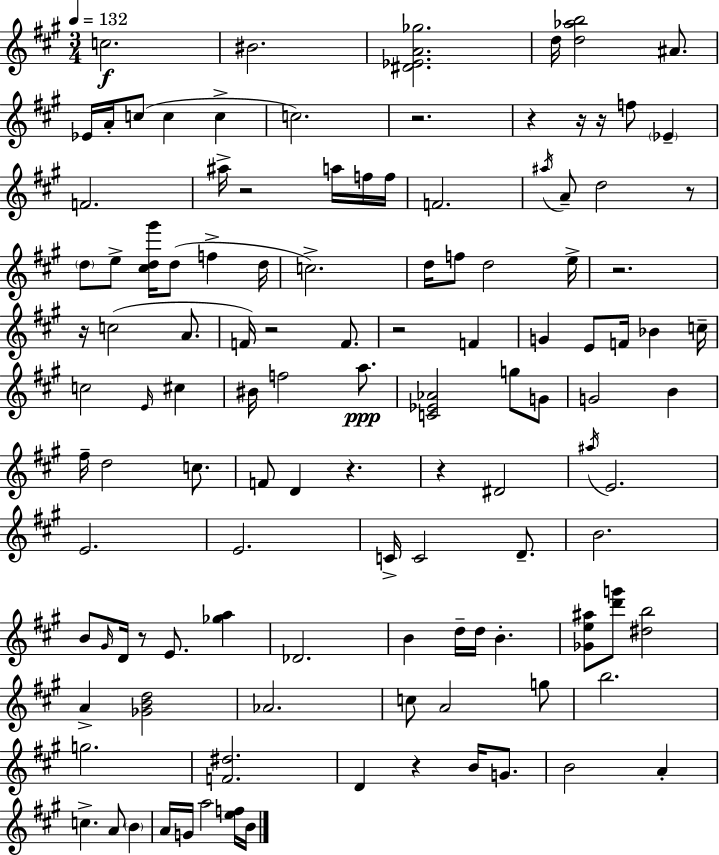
{
  \clef treble
  \numericTimeSignature
  \time 3/4
  \key a \major
  \tempo 4 = 132
  c''2.\f | bis'2. | <dis' ees' a' ges''>2. | d''16 <d'' aes'' b''>2 ais'8. | \break ees'16 a'16-. c''8( c''4 c''4-> | c''2.) | r2. | r4 r16 r16 f''8 \parenthesize ees'4-- | \break f'2. | ais''16-> r2 a''16 f''16 f''16 | f'2. | \acciaccatura { ais''16 } a'8-- d''2 r8 | \break \parenthesize d''8 e''8-> <cis'' d'' gis'''>16 d''8( f''4-> d''16 | c''2.->) | d''16 f''8 d''2 e''16-> | r2. | \break r16 c''2( a'8. | f'16) r2 f'8. | r2 f'4 | g'4 e'8 f'16 bes'4 c''16-- | \break c''2 \grace { e'16 } cis''4 | bis'16 f''2 a''8.\ppp | <c' ees' aes'>2 g''8 g'8 | g'2 b'4 | \break fis''16-- d''2 c''8. | f'8 d'4 r4. | r4 dis'2 | \acciaccatura { ais''16 } e'2. | \break e'2. | e'2. | c'16-> c'2 d'8.-- | b'2. | \break b'8 \grace { gis'16 } d'16 r8 e'8. <ges'' a''>4 | des'2. | b'4 d''16-- d''16 b'4.-. | <ges' e'' ais''>8 <d''' g'''>8 <dis'' b''>2 | \break a'4-> <ges' b' d''>2 | aes'2. | c''8 a'2 g''8 | b''2. | \break g''2. | <f' dis''>2. | d'4 r4 b'16 g'8. | b'2 a'4-. | \break c''4.-> a'8 \parenthesize b'4 | a'16 g'16 a''2 <e'' f''>16 b'16 | \bar "|."
}